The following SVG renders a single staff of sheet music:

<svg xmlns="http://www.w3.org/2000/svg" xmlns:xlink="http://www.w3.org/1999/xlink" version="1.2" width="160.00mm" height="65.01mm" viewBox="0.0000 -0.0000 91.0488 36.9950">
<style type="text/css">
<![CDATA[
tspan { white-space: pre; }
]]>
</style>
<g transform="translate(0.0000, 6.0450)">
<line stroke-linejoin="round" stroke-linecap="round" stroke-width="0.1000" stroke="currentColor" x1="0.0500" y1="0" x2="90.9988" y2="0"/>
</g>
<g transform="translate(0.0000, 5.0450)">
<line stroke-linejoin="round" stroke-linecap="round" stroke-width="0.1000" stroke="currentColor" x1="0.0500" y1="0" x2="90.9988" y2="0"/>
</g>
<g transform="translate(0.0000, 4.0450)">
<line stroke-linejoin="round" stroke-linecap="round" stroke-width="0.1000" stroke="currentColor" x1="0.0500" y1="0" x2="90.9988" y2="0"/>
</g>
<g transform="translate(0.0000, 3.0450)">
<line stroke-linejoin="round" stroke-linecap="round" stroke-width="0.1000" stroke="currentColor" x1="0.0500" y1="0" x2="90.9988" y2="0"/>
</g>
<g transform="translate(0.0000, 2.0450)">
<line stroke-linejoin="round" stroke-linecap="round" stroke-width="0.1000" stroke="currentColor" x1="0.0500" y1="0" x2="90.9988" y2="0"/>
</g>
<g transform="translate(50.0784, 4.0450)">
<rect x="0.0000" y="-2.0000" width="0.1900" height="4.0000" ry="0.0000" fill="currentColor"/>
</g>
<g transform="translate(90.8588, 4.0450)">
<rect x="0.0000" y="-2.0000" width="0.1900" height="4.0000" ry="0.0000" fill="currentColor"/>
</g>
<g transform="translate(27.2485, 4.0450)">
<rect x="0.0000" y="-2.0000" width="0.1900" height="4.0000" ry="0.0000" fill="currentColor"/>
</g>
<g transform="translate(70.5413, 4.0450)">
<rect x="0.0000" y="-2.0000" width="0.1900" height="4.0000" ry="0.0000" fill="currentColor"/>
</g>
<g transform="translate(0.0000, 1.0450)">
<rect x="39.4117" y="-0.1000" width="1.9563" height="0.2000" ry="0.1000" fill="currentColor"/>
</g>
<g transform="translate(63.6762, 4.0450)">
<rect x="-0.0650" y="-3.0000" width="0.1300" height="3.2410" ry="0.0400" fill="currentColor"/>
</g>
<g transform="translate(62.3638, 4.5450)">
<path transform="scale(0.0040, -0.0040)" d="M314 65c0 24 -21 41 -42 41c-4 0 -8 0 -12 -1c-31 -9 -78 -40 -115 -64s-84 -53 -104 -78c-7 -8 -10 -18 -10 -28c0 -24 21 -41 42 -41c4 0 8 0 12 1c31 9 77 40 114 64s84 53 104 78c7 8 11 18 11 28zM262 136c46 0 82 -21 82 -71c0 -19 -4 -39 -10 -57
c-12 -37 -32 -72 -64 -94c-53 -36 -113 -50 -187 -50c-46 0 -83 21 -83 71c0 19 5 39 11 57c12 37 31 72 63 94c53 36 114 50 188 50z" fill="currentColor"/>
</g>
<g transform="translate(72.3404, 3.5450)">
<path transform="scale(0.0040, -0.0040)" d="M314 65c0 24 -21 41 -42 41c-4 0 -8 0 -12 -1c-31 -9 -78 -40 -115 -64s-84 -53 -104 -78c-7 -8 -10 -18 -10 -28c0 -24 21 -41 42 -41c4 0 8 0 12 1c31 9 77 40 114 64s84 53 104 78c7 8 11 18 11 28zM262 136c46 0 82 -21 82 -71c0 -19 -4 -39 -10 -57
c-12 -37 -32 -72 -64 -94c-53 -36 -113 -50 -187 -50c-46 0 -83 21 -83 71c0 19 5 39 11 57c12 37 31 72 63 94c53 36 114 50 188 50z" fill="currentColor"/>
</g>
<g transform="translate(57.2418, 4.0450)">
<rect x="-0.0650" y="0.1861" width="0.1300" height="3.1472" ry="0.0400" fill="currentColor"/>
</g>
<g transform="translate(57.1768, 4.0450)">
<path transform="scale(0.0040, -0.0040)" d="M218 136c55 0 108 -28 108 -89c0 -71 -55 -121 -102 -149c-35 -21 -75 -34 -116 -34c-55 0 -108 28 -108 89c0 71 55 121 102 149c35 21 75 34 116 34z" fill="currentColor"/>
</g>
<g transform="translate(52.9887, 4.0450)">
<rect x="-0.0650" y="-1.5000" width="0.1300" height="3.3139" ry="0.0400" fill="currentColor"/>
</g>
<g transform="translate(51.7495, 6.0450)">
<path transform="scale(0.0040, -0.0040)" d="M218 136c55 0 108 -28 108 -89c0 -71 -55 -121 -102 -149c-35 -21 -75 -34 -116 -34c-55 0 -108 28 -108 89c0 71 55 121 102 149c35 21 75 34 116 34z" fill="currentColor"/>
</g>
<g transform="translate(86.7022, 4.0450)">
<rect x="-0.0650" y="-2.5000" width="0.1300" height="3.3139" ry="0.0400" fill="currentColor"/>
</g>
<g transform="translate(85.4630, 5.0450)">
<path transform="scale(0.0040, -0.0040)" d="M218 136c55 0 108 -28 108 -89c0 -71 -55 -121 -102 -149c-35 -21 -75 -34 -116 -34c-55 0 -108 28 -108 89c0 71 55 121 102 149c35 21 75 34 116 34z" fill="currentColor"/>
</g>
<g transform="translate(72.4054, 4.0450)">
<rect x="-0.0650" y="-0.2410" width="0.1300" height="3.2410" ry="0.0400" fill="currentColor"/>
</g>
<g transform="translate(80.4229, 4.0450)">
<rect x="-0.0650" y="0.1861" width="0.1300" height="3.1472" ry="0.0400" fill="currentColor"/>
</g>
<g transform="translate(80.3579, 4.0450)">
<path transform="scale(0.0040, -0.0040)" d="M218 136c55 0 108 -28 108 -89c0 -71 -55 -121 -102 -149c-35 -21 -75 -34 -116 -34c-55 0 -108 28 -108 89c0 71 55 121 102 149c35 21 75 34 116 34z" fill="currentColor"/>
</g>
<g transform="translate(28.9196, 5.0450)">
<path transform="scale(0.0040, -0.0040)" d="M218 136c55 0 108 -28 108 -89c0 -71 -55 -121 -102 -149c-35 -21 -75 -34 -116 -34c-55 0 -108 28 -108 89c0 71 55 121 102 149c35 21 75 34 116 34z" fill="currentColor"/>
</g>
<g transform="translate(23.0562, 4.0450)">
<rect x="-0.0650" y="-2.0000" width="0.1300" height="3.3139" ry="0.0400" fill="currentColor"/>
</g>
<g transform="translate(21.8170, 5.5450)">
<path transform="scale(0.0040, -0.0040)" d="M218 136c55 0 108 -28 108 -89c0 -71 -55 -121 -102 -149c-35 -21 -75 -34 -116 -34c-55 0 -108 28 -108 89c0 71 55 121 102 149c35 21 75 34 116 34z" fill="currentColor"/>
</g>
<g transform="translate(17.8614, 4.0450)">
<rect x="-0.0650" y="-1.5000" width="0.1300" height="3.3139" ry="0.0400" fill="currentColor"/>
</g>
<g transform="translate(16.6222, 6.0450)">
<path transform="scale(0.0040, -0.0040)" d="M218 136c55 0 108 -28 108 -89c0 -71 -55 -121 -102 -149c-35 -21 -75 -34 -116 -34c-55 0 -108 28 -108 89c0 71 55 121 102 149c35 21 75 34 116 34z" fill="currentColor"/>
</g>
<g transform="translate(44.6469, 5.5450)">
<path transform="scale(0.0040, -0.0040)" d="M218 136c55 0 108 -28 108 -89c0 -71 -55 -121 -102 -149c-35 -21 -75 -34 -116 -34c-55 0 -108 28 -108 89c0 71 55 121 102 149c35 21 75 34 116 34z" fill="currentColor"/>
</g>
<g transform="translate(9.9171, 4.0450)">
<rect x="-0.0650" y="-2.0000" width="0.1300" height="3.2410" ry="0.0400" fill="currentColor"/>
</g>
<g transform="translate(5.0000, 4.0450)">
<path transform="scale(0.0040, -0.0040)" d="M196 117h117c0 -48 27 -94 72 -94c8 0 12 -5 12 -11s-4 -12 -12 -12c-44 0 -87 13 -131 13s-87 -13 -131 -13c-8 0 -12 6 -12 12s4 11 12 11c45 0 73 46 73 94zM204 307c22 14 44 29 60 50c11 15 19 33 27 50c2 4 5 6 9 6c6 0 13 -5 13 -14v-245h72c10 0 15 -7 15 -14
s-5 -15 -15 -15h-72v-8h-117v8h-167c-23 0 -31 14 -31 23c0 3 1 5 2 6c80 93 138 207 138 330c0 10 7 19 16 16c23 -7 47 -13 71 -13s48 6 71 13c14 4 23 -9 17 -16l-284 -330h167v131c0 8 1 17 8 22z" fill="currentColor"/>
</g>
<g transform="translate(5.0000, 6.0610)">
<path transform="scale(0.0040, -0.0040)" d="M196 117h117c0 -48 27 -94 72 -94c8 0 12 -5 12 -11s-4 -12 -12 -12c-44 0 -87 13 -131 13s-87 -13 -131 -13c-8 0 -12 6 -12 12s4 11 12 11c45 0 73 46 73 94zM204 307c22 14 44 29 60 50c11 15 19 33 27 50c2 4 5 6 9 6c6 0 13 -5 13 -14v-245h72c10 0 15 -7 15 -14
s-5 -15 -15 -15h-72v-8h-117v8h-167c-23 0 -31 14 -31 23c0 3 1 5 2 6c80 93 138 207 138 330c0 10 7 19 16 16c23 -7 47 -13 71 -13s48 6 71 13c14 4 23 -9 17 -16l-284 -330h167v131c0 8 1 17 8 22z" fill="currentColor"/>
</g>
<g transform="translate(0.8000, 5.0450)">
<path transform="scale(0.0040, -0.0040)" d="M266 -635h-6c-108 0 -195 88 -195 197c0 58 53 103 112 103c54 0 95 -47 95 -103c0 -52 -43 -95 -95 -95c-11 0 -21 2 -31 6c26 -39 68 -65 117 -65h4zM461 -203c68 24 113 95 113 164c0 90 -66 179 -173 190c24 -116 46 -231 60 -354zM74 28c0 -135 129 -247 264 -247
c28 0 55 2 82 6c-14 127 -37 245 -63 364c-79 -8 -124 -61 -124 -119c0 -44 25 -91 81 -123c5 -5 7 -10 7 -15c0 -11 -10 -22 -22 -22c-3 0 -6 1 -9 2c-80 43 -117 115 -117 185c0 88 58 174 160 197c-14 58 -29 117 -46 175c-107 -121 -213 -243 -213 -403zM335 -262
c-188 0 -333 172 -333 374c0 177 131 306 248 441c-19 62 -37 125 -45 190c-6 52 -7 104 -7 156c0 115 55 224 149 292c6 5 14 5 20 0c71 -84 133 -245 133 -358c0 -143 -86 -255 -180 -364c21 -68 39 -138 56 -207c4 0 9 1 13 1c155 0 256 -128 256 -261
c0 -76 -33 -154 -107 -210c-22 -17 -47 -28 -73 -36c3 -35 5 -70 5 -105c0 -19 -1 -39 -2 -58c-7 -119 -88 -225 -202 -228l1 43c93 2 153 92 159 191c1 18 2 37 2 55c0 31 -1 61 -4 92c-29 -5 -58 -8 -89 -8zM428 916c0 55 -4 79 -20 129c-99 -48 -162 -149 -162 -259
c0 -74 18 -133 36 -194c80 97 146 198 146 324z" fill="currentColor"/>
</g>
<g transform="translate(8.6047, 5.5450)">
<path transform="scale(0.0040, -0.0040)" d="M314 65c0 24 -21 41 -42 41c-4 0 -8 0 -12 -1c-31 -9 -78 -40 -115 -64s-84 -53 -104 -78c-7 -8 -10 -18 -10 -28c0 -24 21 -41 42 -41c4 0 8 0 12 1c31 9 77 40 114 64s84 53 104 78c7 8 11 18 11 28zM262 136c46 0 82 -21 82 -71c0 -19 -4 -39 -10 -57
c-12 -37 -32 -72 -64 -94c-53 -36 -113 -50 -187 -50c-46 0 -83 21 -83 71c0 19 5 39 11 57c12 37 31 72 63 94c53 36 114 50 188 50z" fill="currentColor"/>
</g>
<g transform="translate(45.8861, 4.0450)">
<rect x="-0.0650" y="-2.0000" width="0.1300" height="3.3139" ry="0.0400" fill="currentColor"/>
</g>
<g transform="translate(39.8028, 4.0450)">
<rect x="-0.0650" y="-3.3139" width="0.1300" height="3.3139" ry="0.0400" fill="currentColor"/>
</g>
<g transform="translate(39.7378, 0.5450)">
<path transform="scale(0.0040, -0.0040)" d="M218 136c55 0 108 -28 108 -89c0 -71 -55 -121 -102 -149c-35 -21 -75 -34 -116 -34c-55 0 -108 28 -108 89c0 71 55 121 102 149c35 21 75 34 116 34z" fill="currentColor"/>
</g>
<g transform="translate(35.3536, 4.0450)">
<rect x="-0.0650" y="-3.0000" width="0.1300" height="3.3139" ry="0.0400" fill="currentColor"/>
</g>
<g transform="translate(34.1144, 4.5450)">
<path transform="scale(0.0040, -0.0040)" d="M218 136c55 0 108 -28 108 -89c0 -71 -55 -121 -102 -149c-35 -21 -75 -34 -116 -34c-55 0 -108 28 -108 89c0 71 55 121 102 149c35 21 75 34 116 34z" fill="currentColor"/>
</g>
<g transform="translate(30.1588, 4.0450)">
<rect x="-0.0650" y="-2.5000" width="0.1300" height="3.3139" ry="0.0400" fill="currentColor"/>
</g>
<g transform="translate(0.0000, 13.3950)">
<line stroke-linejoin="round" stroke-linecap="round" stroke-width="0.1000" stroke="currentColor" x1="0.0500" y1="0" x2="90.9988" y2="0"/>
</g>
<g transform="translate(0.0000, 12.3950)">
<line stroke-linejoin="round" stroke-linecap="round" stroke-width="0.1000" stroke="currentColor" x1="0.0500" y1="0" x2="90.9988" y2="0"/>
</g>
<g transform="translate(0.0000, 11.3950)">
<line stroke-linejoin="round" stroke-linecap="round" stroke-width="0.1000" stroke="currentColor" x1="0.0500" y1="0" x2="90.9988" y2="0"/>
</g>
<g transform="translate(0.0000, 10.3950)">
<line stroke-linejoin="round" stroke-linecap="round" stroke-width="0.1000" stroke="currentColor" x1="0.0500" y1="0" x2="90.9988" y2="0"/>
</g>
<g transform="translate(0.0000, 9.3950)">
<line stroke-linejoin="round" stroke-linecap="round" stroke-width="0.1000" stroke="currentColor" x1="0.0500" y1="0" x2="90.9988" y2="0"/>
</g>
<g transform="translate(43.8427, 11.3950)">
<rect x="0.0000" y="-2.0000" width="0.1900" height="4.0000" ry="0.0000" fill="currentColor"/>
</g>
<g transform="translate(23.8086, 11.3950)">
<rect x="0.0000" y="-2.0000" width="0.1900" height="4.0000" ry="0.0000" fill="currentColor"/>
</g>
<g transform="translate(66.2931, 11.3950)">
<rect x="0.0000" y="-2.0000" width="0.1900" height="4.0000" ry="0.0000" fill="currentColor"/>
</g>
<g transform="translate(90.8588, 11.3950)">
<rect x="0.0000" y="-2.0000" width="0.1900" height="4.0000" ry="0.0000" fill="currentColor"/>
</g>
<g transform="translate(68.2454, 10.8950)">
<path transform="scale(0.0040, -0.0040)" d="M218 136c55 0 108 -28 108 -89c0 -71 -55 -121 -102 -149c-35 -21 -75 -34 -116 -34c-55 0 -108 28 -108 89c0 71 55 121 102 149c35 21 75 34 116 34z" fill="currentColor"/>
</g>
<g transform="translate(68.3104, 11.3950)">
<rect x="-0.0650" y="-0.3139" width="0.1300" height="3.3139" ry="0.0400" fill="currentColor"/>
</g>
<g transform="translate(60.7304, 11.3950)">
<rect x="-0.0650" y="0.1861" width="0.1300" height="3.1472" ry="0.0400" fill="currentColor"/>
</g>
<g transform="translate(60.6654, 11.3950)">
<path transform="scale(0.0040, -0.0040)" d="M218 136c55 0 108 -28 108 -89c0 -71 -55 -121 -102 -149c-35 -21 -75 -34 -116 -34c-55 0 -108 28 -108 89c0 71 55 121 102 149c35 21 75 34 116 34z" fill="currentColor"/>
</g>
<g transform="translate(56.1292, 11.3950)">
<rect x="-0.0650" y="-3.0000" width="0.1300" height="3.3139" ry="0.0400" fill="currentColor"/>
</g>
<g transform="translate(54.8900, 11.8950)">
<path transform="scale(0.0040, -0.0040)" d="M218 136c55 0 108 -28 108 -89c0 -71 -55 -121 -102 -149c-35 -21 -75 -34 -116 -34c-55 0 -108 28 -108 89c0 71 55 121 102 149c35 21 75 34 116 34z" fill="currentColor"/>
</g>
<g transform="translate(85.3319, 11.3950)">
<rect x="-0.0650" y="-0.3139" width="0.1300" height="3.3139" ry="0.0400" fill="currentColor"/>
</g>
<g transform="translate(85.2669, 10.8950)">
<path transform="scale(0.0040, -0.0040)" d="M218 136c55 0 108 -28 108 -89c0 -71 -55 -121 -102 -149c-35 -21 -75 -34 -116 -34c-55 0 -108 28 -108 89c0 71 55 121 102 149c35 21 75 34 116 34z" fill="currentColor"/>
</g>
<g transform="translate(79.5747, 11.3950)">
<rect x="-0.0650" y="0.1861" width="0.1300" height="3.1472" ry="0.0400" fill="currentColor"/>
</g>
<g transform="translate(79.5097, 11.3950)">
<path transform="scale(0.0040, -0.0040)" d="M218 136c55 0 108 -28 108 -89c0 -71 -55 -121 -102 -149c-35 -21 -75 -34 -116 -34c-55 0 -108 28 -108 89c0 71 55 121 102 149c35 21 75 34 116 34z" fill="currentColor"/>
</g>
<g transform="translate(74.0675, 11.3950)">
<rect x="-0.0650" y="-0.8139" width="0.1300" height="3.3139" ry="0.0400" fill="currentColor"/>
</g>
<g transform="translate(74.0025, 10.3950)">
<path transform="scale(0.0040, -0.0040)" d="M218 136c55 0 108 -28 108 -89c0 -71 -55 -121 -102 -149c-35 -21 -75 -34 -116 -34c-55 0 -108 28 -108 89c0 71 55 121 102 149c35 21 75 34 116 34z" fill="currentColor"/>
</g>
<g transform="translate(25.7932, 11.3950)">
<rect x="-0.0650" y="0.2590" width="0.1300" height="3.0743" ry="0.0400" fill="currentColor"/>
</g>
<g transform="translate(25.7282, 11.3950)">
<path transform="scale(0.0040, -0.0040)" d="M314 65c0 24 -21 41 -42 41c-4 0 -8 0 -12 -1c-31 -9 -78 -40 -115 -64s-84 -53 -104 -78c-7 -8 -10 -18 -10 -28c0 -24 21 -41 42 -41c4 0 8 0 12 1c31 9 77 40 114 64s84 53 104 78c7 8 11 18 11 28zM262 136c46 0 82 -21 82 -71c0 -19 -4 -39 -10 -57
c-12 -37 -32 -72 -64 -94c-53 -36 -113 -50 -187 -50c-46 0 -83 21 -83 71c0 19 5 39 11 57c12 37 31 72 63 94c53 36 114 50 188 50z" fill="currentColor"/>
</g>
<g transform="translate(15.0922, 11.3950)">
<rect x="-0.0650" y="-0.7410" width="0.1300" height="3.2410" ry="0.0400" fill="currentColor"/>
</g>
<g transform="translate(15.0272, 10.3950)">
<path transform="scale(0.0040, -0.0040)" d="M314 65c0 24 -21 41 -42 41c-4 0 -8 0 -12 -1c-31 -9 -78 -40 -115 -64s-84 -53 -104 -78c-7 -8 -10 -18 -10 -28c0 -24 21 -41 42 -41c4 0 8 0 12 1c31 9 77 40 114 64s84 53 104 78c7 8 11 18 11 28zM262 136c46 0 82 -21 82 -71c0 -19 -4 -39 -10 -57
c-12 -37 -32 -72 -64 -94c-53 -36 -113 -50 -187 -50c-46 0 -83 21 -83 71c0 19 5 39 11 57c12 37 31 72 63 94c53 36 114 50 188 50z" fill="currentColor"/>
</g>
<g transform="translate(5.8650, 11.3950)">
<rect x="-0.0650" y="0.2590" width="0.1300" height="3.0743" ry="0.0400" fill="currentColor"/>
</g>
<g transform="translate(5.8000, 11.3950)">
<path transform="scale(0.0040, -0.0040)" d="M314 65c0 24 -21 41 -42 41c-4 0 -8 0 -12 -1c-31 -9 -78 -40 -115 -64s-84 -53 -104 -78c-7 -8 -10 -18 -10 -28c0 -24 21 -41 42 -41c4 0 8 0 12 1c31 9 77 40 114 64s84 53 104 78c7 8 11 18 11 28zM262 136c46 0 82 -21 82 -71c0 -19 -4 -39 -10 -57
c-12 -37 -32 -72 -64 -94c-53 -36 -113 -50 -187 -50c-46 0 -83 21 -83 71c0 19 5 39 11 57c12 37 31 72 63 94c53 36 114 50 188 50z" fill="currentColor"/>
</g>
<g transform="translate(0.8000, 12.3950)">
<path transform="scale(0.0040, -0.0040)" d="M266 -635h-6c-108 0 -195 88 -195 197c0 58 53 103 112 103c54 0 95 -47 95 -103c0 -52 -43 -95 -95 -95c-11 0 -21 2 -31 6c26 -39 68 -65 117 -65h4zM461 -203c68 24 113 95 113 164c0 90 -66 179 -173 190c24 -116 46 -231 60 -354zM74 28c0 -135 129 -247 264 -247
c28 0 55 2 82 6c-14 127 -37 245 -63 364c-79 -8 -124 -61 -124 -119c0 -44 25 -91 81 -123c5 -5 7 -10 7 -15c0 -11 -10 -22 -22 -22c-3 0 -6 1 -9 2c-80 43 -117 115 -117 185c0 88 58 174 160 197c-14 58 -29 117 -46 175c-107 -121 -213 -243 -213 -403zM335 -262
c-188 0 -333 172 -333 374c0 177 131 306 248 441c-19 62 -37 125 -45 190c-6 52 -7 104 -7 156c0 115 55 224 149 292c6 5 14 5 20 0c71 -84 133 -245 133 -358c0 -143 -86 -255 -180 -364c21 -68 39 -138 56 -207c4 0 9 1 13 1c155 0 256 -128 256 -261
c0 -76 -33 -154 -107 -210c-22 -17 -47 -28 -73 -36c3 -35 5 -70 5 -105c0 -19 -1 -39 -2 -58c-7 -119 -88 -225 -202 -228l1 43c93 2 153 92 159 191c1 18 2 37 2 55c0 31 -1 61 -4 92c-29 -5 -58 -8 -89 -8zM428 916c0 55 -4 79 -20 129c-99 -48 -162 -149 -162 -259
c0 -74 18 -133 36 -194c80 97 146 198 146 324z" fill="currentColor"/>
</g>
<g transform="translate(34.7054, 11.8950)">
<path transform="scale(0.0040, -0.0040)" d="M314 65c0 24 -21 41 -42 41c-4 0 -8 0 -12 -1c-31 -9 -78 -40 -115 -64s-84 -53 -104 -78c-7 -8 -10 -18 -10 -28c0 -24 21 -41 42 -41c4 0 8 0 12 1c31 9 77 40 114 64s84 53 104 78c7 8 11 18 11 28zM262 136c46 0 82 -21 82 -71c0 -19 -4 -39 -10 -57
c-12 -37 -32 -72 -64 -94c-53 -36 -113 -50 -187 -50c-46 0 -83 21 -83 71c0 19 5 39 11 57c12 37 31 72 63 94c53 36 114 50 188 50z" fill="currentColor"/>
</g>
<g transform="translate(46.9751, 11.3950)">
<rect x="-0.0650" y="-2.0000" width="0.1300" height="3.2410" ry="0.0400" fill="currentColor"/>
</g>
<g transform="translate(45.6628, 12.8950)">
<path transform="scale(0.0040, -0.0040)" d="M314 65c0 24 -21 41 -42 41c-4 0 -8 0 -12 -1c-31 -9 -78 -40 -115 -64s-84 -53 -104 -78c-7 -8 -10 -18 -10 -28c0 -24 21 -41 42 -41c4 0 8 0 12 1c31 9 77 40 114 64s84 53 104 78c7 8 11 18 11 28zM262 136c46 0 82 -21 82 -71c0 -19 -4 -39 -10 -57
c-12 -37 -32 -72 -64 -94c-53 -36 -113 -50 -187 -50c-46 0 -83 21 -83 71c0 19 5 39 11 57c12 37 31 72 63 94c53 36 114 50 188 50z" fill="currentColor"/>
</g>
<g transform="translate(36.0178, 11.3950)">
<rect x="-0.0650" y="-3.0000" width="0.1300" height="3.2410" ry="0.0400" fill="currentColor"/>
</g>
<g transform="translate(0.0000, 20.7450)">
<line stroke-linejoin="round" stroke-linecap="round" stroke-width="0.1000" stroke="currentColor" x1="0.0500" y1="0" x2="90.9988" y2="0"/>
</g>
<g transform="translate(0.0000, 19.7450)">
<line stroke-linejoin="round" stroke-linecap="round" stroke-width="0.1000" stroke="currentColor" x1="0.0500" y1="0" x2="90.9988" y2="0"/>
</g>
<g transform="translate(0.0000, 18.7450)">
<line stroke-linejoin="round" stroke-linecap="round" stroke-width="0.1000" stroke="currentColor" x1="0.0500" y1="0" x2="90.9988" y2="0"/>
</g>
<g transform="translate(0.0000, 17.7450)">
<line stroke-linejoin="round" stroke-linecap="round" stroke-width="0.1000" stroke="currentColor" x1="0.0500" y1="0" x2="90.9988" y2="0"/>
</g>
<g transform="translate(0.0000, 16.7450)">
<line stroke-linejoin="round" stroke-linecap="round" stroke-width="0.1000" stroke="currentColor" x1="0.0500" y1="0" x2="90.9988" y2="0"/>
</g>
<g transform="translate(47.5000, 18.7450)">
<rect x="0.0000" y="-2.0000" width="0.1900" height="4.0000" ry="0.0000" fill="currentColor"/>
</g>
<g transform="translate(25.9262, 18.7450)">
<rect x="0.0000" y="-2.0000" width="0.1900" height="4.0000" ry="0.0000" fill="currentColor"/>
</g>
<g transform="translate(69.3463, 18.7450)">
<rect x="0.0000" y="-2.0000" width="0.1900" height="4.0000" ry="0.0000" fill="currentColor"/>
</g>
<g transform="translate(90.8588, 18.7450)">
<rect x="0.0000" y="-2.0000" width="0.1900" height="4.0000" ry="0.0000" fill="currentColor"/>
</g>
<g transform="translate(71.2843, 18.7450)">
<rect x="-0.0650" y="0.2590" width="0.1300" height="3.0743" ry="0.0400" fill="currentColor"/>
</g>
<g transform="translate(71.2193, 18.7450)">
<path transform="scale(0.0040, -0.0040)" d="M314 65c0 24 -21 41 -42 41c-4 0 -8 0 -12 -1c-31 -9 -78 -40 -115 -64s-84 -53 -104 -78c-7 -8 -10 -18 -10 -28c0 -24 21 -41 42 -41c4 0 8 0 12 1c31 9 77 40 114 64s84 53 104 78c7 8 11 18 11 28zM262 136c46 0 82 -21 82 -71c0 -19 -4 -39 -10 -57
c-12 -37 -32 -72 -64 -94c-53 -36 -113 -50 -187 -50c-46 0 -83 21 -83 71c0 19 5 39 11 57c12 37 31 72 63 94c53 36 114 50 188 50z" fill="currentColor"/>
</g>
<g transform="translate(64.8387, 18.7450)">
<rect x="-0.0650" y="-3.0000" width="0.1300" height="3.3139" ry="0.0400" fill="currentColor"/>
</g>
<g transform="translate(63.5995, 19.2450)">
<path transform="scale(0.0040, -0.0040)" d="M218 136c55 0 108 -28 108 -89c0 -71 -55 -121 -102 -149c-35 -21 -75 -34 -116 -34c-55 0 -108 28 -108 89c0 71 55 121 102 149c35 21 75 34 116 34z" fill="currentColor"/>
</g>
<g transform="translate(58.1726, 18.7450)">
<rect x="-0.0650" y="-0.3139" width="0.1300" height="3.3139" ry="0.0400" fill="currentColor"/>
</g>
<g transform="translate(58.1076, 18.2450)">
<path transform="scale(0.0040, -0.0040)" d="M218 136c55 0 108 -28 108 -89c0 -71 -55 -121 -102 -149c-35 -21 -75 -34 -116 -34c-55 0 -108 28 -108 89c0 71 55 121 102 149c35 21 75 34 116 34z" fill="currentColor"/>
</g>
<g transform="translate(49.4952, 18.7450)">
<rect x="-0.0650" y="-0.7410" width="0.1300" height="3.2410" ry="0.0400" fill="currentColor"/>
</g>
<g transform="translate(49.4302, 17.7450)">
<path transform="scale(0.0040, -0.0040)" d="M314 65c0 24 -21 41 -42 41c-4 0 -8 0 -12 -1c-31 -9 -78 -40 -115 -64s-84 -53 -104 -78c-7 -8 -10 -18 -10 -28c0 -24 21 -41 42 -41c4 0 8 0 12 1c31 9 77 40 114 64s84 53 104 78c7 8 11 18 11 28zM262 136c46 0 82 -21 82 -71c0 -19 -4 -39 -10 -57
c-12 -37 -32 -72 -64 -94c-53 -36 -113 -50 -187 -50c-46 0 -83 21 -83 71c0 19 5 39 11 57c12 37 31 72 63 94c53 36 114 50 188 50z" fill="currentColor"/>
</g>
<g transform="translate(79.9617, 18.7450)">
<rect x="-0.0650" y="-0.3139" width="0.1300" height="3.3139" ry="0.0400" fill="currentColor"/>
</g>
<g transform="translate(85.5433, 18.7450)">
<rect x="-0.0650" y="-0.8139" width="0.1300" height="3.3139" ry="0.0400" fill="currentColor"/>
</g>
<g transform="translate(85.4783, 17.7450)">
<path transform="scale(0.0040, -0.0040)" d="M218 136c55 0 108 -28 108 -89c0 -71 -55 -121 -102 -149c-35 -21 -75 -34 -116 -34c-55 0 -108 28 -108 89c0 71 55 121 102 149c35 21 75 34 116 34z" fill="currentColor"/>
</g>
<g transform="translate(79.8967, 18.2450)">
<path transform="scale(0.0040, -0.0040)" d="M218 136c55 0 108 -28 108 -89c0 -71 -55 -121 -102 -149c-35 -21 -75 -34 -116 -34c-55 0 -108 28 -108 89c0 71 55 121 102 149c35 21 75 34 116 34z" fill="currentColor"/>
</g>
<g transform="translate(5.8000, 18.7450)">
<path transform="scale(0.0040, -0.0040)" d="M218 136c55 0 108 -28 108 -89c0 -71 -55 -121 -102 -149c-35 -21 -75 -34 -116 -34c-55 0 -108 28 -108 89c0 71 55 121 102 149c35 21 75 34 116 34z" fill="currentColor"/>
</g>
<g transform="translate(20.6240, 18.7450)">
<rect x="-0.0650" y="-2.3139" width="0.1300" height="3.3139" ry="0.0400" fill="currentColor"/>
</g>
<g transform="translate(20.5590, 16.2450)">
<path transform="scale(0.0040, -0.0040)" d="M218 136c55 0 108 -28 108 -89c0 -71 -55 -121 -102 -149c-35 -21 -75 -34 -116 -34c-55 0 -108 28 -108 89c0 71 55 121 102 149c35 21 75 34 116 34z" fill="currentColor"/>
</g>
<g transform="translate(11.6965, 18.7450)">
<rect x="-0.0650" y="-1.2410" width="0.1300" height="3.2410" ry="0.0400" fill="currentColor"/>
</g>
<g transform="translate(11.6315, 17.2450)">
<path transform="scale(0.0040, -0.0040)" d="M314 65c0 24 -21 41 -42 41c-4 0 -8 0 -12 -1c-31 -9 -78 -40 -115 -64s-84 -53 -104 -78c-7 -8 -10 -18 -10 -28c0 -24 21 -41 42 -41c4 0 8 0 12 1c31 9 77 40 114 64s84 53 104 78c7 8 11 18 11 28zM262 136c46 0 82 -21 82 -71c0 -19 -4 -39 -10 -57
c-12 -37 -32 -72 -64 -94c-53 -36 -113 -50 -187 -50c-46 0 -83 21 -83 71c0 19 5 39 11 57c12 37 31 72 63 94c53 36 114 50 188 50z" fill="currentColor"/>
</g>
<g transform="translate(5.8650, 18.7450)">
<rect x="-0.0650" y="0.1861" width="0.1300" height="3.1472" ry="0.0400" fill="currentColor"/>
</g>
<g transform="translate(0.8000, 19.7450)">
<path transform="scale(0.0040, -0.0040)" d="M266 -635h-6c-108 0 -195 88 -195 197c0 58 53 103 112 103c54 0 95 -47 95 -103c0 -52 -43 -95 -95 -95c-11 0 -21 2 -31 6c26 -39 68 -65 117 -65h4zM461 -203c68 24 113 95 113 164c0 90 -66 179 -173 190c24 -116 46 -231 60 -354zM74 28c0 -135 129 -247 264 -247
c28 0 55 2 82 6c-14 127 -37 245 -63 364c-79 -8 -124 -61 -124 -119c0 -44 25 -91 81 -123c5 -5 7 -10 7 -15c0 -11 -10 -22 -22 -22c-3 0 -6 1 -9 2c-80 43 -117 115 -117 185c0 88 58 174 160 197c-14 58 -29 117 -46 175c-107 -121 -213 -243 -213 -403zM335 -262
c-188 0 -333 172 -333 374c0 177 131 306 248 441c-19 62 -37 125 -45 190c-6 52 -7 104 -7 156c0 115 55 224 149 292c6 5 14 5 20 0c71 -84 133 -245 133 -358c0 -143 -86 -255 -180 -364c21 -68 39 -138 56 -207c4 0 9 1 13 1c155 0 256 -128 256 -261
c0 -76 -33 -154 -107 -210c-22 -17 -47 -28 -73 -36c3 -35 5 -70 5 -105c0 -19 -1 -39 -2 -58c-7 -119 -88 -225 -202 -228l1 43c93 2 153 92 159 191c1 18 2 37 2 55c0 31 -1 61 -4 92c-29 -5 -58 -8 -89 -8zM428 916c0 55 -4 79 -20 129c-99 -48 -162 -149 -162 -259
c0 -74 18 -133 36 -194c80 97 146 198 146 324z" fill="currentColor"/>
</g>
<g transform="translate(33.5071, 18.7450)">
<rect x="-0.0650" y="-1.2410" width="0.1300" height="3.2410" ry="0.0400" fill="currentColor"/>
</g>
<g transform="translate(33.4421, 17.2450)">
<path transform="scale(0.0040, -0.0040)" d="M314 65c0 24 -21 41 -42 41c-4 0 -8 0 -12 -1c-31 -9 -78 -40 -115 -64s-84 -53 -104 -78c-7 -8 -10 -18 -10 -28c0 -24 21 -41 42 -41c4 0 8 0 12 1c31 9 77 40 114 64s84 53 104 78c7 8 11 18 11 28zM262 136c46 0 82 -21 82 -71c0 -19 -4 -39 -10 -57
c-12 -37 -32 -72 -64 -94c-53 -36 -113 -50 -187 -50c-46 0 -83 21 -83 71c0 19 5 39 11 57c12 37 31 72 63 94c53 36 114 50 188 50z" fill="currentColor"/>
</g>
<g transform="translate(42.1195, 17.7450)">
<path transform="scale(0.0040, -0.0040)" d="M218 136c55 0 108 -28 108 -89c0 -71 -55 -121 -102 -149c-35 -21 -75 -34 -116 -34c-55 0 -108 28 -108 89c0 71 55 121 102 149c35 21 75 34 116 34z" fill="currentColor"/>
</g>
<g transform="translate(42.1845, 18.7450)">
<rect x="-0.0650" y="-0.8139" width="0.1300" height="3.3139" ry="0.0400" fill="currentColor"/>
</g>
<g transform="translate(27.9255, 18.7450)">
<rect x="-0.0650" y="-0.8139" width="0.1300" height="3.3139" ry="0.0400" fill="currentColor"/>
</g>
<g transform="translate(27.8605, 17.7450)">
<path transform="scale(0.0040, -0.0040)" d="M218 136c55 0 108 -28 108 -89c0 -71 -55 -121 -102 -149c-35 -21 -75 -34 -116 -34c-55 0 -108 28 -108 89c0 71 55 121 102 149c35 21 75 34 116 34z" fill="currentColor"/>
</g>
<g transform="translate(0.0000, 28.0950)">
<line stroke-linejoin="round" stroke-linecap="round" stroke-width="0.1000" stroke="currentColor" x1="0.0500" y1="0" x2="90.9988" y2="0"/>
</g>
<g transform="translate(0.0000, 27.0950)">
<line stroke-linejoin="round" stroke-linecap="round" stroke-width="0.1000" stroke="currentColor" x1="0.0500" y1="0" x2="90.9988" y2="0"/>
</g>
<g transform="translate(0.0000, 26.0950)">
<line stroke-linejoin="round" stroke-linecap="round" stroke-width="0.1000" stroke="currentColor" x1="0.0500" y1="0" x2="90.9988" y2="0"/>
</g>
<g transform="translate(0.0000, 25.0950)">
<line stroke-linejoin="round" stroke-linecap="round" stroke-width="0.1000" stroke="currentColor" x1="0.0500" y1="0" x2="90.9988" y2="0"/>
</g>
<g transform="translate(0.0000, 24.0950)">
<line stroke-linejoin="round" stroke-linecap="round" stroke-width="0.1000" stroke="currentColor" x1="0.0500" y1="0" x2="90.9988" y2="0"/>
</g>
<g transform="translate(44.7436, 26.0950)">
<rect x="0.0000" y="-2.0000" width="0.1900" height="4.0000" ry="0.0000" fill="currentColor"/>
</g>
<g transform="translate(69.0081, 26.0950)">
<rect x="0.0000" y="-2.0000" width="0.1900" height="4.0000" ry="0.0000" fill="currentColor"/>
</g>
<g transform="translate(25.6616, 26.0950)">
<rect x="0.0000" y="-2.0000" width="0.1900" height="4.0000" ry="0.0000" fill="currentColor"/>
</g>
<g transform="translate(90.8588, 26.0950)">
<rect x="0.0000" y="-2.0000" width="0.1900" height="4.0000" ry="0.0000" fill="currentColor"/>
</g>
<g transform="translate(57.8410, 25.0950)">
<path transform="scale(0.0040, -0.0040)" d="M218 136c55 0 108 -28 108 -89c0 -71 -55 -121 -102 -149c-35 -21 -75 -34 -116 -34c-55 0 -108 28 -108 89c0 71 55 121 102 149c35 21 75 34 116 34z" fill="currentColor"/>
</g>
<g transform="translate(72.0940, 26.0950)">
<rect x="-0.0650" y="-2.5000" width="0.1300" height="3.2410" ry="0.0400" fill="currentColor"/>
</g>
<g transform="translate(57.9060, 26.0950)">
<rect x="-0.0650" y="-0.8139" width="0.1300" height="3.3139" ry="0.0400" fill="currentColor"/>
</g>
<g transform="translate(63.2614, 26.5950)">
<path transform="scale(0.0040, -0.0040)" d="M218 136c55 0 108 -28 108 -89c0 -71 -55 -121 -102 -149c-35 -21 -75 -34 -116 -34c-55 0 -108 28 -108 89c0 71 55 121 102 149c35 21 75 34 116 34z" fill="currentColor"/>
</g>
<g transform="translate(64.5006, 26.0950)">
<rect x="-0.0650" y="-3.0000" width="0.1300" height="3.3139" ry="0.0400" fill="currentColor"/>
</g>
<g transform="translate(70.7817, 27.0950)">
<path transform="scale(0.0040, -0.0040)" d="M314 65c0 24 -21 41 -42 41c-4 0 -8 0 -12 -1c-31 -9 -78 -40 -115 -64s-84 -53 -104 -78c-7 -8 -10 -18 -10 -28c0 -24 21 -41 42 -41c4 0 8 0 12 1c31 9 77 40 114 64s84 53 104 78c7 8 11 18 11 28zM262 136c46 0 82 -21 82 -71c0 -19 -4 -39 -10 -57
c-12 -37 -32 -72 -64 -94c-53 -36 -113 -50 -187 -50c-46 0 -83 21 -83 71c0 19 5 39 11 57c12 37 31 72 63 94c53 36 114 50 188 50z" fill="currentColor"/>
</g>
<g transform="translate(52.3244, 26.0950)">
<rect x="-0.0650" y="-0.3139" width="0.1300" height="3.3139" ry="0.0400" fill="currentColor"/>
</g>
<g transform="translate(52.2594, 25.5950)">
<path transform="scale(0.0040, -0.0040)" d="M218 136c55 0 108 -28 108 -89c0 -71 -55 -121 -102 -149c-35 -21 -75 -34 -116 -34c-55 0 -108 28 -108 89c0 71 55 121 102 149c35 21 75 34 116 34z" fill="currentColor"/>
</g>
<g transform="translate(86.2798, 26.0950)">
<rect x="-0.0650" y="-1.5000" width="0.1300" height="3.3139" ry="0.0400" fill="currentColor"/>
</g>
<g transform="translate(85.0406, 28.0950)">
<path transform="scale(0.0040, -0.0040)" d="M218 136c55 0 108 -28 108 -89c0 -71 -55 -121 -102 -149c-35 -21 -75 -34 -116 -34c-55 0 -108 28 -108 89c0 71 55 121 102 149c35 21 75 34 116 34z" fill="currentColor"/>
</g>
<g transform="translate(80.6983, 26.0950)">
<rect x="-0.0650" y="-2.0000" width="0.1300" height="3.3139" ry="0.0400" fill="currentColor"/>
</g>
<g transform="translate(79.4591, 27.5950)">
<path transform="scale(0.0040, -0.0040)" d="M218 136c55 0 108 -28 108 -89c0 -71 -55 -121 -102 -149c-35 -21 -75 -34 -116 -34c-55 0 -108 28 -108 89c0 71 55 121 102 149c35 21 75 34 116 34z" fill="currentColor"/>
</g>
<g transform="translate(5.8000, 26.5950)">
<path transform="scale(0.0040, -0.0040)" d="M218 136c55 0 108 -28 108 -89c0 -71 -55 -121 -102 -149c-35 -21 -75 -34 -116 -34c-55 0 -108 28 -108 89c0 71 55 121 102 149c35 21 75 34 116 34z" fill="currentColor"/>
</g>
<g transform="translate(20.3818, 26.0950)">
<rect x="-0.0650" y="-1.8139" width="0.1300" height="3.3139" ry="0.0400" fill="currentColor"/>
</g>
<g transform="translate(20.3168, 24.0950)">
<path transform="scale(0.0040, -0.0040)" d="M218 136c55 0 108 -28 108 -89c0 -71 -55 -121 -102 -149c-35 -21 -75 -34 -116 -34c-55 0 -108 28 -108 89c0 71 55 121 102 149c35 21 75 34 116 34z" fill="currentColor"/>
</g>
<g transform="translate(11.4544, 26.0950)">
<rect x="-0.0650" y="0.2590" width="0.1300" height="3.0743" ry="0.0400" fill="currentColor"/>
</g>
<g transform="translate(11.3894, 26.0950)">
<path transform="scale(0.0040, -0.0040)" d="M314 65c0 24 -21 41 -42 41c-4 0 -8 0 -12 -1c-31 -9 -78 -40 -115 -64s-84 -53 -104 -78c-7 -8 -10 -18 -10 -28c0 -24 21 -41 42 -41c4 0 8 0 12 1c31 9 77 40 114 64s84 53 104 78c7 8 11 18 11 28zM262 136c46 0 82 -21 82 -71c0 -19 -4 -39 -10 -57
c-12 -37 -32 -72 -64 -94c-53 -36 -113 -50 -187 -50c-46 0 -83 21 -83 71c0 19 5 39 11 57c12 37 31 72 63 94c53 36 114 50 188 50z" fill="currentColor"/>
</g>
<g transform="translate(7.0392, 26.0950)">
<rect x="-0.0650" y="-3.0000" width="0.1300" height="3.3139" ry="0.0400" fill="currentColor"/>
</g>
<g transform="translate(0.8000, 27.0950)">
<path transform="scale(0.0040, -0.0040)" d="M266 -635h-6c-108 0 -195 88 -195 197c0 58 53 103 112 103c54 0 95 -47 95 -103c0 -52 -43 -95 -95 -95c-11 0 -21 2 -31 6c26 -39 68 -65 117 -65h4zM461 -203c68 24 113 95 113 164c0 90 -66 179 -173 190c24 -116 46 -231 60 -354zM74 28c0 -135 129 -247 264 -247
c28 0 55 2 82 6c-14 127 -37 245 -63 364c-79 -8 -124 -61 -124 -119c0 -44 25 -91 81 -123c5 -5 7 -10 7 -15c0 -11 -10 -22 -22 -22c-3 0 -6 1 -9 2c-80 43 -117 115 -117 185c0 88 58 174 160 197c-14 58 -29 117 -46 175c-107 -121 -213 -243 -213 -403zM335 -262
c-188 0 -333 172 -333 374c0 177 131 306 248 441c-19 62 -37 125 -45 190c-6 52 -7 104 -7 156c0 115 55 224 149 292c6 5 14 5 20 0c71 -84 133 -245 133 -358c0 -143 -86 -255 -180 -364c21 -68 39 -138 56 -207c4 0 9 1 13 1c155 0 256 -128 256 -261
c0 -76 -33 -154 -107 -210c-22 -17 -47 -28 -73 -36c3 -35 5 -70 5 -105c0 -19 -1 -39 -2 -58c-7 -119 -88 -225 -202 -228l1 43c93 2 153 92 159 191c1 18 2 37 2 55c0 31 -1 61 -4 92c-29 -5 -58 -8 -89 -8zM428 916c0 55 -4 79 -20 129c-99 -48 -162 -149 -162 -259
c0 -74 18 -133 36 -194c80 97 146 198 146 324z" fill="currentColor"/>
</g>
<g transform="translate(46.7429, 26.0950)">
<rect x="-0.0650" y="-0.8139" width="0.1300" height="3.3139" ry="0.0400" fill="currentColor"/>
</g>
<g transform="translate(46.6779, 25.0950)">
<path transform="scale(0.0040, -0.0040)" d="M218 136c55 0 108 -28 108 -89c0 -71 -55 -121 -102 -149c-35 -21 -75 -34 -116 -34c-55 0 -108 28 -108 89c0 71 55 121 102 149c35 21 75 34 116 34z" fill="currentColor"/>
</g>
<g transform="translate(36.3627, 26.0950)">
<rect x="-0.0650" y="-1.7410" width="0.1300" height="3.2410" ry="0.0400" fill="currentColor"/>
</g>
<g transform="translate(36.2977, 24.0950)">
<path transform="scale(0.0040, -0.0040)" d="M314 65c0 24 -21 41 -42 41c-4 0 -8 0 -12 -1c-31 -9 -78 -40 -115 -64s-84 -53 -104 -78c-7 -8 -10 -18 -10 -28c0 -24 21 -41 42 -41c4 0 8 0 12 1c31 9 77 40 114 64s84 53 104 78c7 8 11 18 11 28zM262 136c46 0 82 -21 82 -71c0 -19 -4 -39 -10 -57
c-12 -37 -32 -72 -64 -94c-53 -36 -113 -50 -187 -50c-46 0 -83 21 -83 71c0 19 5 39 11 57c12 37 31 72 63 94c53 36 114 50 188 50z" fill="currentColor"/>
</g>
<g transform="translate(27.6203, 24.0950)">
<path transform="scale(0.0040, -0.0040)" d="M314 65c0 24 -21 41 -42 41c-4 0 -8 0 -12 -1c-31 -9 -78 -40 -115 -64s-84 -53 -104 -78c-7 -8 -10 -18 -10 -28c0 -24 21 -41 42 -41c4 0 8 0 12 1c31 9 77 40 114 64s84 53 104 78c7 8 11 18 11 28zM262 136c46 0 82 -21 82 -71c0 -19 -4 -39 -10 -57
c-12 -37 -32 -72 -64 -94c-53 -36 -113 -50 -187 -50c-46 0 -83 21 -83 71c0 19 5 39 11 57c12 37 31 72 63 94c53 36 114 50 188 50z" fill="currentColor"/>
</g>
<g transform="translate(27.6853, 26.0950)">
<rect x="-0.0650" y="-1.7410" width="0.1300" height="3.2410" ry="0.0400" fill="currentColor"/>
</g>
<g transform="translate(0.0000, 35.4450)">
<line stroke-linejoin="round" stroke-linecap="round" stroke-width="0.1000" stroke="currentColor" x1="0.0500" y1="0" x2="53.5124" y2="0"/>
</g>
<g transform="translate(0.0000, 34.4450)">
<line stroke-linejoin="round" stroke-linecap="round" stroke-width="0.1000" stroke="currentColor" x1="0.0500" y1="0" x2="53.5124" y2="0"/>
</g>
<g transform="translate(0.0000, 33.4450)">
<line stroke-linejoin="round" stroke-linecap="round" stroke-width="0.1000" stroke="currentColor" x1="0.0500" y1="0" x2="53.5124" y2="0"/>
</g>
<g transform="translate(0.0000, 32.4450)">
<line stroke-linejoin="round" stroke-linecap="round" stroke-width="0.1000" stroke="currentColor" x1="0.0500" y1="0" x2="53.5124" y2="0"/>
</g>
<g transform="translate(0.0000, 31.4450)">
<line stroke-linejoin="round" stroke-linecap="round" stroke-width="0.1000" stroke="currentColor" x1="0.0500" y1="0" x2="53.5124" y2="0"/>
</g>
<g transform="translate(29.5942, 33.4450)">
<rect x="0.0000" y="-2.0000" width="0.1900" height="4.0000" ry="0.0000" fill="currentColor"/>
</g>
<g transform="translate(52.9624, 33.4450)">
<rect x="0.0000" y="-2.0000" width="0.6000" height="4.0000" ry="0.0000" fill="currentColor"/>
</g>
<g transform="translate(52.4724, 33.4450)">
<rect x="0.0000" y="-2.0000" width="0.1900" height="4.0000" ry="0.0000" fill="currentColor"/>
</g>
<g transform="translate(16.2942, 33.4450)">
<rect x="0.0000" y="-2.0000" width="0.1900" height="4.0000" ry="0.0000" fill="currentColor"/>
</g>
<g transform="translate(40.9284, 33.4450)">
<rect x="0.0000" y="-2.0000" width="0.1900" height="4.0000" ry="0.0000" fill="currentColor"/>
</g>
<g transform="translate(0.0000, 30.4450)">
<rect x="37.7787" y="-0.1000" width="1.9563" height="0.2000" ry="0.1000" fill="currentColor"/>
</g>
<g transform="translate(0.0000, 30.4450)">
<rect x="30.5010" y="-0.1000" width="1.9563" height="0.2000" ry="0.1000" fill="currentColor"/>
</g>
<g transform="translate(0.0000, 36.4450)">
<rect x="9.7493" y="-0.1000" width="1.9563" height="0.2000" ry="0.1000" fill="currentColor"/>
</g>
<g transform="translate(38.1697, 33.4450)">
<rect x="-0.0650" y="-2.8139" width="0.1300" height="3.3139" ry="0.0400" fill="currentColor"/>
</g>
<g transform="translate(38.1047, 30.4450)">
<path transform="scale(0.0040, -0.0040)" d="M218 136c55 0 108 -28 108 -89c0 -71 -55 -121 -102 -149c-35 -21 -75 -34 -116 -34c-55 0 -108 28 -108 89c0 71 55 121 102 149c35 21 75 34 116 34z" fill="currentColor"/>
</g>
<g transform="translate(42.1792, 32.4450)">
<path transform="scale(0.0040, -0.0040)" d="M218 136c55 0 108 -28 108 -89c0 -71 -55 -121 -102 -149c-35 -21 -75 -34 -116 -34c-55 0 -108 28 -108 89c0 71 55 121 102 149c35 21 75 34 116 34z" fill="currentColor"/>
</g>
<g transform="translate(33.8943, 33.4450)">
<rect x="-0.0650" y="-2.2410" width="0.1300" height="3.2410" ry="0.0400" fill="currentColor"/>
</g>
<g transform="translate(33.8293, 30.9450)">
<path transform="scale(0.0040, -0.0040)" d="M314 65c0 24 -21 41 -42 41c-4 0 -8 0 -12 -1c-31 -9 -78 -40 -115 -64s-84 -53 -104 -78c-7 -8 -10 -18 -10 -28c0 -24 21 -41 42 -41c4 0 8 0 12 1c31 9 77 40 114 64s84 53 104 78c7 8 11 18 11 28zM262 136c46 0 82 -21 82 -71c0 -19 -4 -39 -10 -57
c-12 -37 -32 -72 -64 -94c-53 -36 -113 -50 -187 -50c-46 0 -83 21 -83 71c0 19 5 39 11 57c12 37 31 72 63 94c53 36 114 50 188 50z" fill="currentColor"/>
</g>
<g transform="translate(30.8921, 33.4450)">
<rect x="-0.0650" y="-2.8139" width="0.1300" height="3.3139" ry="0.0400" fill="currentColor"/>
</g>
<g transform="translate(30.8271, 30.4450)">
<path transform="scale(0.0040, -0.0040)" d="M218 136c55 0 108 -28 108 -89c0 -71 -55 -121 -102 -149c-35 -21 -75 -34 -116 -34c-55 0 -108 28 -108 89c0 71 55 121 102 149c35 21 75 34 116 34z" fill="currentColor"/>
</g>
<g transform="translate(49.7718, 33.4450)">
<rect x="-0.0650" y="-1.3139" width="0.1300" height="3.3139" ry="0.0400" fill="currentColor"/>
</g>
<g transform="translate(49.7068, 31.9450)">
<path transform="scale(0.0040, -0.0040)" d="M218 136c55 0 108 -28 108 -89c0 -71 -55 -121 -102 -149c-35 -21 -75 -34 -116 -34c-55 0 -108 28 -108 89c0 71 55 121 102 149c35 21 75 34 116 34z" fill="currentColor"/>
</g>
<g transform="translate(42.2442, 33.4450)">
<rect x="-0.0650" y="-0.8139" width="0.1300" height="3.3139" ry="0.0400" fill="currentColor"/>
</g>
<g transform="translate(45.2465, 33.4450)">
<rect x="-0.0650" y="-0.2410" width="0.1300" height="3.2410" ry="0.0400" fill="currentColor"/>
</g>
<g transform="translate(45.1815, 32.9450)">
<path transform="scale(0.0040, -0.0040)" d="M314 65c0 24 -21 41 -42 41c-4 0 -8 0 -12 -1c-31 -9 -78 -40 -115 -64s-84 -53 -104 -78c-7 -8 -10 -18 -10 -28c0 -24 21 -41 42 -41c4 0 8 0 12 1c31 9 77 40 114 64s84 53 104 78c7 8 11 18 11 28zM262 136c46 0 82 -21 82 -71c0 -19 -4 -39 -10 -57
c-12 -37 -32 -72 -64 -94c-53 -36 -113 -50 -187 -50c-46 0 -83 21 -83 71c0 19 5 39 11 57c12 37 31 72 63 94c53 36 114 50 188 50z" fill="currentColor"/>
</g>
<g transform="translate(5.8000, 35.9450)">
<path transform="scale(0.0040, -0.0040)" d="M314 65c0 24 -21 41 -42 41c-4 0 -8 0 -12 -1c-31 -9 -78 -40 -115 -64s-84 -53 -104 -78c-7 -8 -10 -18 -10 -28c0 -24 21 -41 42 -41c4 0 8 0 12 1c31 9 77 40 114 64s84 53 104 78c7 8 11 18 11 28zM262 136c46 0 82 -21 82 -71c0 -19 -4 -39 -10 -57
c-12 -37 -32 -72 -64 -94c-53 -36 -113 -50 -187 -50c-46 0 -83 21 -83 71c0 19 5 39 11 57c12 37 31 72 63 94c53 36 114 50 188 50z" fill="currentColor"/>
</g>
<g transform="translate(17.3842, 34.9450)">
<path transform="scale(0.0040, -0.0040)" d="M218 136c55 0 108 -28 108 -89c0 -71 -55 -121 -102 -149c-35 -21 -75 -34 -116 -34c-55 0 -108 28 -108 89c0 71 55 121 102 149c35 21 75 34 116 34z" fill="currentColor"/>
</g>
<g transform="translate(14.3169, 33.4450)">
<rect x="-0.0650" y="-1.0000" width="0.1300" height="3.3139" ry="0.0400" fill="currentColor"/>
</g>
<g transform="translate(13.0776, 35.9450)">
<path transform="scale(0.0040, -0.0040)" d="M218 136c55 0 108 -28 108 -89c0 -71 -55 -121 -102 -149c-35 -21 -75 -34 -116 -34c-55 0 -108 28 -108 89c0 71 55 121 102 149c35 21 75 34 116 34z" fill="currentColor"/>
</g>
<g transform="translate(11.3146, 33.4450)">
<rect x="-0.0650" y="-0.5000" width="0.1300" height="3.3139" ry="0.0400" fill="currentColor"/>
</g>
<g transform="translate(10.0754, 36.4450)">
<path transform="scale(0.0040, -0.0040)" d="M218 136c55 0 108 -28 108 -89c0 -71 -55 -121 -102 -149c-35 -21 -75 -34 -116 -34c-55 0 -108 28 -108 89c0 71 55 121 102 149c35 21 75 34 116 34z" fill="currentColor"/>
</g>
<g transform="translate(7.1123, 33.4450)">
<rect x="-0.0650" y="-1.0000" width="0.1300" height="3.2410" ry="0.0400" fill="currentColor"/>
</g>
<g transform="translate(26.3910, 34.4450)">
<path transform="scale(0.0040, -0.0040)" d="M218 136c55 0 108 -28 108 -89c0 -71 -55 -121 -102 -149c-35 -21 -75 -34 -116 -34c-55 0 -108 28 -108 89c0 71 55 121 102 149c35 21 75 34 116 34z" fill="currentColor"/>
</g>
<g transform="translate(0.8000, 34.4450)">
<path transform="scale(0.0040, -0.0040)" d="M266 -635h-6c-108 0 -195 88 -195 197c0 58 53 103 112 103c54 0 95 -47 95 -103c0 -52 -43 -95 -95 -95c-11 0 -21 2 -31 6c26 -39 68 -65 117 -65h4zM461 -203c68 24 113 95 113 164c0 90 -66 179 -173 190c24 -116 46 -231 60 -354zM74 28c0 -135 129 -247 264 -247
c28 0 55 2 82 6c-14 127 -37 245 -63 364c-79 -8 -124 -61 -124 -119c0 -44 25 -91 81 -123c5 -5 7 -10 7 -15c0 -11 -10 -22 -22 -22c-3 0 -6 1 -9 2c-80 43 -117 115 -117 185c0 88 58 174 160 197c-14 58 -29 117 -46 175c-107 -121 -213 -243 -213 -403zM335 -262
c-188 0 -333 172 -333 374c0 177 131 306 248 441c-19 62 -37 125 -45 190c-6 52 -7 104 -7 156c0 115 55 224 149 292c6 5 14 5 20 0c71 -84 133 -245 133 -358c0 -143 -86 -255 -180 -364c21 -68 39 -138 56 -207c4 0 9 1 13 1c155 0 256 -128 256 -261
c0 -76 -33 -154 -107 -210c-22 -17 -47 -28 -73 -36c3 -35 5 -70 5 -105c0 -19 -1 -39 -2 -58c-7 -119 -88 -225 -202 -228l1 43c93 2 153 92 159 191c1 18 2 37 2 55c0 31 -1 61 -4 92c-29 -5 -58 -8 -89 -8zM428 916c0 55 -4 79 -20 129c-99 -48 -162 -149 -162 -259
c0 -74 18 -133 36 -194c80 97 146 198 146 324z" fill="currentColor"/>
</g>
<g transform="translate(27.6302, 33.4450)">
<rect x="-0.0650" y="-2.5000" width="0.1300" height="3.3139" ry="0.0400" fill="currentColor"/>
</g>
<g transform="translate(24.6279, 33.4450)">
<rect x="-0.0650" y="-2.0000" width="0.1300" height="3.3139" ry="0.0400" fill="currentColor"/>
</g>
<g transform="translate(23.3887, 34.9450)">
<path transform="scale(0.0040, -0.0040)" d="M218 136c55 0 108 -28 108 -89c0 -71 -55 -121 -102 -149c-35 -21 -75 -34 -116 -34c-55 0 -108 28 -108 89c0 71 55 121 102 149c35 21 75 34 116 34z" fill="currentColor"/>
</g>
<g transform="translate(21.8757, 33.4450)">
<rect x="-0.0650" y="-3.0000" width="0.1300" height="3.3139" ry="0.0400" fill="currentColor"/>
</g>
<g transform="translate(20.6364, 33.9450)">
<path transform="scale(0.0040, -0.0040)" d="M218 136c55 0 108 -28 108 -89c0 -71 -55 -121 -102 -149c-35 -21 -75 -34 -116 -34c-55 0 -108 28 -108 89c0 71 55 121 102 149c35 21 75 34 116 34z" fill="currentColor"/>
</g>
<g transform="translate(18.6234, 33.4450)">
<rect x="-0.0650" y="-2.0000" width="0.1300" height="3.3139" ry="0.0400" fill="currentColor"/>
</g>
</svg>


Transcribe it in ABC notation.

X:1
T:
M:4/4
L:1/8
K:C
F4 E2 F2 | G2 A2 b2 F2 | E2 B2 A4 | c4 B2 G2 |
B4 d4 | B4 A4 | F4 A2 B2 | c2 d2 B2 c2 |
B2 e4 g2 | d2 e4 d2 | d4 c2 A2 | B4 c2 d2 |
A2 B4 f2 | f4 f4 | d2 c2 d2 A2 | G4 F2 E2 |
D4 C2 D2 | F2 A2 F2 G2 | a2 g4 a2 | d2 c4 e2 |]